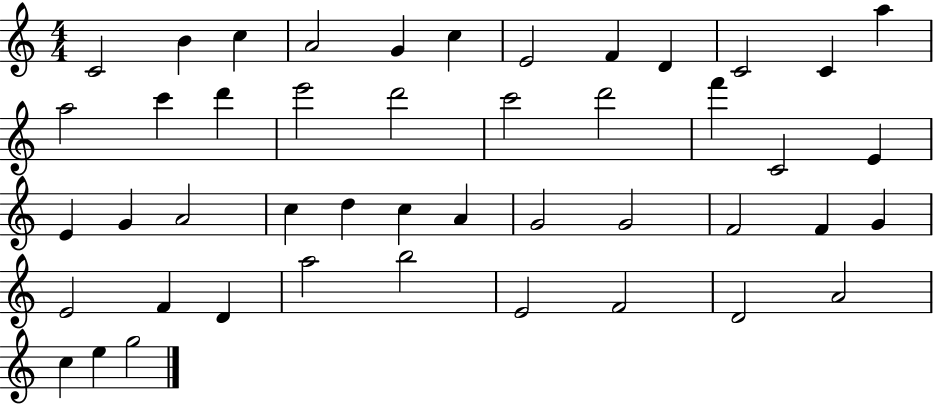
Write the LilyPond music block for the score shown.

{
  \clef treble
  \numericTimeSignature
  \time 4/4
  \key c \major
  c'2 b'4 c''4 | a'2 g'4 c''4 | e'2 f'4 d'4 | c'2 c'4 a''4 | \break a''2 c'''4 d'''4 | e'''2 d'''2 | c'''2 d'''2 | f'''4 c'2 e'4 | \break e'4 g'4 a'2 | c''4 d''4 c''4 a'4 | g'2 g'2 | f'2 f'4 g'4 | \break e'2 f'4 d'4 | a''2 b''2 | e'2 f'2 | d'2 a'2 | \break c''4 e''4 g''2 | \bar "|."
}